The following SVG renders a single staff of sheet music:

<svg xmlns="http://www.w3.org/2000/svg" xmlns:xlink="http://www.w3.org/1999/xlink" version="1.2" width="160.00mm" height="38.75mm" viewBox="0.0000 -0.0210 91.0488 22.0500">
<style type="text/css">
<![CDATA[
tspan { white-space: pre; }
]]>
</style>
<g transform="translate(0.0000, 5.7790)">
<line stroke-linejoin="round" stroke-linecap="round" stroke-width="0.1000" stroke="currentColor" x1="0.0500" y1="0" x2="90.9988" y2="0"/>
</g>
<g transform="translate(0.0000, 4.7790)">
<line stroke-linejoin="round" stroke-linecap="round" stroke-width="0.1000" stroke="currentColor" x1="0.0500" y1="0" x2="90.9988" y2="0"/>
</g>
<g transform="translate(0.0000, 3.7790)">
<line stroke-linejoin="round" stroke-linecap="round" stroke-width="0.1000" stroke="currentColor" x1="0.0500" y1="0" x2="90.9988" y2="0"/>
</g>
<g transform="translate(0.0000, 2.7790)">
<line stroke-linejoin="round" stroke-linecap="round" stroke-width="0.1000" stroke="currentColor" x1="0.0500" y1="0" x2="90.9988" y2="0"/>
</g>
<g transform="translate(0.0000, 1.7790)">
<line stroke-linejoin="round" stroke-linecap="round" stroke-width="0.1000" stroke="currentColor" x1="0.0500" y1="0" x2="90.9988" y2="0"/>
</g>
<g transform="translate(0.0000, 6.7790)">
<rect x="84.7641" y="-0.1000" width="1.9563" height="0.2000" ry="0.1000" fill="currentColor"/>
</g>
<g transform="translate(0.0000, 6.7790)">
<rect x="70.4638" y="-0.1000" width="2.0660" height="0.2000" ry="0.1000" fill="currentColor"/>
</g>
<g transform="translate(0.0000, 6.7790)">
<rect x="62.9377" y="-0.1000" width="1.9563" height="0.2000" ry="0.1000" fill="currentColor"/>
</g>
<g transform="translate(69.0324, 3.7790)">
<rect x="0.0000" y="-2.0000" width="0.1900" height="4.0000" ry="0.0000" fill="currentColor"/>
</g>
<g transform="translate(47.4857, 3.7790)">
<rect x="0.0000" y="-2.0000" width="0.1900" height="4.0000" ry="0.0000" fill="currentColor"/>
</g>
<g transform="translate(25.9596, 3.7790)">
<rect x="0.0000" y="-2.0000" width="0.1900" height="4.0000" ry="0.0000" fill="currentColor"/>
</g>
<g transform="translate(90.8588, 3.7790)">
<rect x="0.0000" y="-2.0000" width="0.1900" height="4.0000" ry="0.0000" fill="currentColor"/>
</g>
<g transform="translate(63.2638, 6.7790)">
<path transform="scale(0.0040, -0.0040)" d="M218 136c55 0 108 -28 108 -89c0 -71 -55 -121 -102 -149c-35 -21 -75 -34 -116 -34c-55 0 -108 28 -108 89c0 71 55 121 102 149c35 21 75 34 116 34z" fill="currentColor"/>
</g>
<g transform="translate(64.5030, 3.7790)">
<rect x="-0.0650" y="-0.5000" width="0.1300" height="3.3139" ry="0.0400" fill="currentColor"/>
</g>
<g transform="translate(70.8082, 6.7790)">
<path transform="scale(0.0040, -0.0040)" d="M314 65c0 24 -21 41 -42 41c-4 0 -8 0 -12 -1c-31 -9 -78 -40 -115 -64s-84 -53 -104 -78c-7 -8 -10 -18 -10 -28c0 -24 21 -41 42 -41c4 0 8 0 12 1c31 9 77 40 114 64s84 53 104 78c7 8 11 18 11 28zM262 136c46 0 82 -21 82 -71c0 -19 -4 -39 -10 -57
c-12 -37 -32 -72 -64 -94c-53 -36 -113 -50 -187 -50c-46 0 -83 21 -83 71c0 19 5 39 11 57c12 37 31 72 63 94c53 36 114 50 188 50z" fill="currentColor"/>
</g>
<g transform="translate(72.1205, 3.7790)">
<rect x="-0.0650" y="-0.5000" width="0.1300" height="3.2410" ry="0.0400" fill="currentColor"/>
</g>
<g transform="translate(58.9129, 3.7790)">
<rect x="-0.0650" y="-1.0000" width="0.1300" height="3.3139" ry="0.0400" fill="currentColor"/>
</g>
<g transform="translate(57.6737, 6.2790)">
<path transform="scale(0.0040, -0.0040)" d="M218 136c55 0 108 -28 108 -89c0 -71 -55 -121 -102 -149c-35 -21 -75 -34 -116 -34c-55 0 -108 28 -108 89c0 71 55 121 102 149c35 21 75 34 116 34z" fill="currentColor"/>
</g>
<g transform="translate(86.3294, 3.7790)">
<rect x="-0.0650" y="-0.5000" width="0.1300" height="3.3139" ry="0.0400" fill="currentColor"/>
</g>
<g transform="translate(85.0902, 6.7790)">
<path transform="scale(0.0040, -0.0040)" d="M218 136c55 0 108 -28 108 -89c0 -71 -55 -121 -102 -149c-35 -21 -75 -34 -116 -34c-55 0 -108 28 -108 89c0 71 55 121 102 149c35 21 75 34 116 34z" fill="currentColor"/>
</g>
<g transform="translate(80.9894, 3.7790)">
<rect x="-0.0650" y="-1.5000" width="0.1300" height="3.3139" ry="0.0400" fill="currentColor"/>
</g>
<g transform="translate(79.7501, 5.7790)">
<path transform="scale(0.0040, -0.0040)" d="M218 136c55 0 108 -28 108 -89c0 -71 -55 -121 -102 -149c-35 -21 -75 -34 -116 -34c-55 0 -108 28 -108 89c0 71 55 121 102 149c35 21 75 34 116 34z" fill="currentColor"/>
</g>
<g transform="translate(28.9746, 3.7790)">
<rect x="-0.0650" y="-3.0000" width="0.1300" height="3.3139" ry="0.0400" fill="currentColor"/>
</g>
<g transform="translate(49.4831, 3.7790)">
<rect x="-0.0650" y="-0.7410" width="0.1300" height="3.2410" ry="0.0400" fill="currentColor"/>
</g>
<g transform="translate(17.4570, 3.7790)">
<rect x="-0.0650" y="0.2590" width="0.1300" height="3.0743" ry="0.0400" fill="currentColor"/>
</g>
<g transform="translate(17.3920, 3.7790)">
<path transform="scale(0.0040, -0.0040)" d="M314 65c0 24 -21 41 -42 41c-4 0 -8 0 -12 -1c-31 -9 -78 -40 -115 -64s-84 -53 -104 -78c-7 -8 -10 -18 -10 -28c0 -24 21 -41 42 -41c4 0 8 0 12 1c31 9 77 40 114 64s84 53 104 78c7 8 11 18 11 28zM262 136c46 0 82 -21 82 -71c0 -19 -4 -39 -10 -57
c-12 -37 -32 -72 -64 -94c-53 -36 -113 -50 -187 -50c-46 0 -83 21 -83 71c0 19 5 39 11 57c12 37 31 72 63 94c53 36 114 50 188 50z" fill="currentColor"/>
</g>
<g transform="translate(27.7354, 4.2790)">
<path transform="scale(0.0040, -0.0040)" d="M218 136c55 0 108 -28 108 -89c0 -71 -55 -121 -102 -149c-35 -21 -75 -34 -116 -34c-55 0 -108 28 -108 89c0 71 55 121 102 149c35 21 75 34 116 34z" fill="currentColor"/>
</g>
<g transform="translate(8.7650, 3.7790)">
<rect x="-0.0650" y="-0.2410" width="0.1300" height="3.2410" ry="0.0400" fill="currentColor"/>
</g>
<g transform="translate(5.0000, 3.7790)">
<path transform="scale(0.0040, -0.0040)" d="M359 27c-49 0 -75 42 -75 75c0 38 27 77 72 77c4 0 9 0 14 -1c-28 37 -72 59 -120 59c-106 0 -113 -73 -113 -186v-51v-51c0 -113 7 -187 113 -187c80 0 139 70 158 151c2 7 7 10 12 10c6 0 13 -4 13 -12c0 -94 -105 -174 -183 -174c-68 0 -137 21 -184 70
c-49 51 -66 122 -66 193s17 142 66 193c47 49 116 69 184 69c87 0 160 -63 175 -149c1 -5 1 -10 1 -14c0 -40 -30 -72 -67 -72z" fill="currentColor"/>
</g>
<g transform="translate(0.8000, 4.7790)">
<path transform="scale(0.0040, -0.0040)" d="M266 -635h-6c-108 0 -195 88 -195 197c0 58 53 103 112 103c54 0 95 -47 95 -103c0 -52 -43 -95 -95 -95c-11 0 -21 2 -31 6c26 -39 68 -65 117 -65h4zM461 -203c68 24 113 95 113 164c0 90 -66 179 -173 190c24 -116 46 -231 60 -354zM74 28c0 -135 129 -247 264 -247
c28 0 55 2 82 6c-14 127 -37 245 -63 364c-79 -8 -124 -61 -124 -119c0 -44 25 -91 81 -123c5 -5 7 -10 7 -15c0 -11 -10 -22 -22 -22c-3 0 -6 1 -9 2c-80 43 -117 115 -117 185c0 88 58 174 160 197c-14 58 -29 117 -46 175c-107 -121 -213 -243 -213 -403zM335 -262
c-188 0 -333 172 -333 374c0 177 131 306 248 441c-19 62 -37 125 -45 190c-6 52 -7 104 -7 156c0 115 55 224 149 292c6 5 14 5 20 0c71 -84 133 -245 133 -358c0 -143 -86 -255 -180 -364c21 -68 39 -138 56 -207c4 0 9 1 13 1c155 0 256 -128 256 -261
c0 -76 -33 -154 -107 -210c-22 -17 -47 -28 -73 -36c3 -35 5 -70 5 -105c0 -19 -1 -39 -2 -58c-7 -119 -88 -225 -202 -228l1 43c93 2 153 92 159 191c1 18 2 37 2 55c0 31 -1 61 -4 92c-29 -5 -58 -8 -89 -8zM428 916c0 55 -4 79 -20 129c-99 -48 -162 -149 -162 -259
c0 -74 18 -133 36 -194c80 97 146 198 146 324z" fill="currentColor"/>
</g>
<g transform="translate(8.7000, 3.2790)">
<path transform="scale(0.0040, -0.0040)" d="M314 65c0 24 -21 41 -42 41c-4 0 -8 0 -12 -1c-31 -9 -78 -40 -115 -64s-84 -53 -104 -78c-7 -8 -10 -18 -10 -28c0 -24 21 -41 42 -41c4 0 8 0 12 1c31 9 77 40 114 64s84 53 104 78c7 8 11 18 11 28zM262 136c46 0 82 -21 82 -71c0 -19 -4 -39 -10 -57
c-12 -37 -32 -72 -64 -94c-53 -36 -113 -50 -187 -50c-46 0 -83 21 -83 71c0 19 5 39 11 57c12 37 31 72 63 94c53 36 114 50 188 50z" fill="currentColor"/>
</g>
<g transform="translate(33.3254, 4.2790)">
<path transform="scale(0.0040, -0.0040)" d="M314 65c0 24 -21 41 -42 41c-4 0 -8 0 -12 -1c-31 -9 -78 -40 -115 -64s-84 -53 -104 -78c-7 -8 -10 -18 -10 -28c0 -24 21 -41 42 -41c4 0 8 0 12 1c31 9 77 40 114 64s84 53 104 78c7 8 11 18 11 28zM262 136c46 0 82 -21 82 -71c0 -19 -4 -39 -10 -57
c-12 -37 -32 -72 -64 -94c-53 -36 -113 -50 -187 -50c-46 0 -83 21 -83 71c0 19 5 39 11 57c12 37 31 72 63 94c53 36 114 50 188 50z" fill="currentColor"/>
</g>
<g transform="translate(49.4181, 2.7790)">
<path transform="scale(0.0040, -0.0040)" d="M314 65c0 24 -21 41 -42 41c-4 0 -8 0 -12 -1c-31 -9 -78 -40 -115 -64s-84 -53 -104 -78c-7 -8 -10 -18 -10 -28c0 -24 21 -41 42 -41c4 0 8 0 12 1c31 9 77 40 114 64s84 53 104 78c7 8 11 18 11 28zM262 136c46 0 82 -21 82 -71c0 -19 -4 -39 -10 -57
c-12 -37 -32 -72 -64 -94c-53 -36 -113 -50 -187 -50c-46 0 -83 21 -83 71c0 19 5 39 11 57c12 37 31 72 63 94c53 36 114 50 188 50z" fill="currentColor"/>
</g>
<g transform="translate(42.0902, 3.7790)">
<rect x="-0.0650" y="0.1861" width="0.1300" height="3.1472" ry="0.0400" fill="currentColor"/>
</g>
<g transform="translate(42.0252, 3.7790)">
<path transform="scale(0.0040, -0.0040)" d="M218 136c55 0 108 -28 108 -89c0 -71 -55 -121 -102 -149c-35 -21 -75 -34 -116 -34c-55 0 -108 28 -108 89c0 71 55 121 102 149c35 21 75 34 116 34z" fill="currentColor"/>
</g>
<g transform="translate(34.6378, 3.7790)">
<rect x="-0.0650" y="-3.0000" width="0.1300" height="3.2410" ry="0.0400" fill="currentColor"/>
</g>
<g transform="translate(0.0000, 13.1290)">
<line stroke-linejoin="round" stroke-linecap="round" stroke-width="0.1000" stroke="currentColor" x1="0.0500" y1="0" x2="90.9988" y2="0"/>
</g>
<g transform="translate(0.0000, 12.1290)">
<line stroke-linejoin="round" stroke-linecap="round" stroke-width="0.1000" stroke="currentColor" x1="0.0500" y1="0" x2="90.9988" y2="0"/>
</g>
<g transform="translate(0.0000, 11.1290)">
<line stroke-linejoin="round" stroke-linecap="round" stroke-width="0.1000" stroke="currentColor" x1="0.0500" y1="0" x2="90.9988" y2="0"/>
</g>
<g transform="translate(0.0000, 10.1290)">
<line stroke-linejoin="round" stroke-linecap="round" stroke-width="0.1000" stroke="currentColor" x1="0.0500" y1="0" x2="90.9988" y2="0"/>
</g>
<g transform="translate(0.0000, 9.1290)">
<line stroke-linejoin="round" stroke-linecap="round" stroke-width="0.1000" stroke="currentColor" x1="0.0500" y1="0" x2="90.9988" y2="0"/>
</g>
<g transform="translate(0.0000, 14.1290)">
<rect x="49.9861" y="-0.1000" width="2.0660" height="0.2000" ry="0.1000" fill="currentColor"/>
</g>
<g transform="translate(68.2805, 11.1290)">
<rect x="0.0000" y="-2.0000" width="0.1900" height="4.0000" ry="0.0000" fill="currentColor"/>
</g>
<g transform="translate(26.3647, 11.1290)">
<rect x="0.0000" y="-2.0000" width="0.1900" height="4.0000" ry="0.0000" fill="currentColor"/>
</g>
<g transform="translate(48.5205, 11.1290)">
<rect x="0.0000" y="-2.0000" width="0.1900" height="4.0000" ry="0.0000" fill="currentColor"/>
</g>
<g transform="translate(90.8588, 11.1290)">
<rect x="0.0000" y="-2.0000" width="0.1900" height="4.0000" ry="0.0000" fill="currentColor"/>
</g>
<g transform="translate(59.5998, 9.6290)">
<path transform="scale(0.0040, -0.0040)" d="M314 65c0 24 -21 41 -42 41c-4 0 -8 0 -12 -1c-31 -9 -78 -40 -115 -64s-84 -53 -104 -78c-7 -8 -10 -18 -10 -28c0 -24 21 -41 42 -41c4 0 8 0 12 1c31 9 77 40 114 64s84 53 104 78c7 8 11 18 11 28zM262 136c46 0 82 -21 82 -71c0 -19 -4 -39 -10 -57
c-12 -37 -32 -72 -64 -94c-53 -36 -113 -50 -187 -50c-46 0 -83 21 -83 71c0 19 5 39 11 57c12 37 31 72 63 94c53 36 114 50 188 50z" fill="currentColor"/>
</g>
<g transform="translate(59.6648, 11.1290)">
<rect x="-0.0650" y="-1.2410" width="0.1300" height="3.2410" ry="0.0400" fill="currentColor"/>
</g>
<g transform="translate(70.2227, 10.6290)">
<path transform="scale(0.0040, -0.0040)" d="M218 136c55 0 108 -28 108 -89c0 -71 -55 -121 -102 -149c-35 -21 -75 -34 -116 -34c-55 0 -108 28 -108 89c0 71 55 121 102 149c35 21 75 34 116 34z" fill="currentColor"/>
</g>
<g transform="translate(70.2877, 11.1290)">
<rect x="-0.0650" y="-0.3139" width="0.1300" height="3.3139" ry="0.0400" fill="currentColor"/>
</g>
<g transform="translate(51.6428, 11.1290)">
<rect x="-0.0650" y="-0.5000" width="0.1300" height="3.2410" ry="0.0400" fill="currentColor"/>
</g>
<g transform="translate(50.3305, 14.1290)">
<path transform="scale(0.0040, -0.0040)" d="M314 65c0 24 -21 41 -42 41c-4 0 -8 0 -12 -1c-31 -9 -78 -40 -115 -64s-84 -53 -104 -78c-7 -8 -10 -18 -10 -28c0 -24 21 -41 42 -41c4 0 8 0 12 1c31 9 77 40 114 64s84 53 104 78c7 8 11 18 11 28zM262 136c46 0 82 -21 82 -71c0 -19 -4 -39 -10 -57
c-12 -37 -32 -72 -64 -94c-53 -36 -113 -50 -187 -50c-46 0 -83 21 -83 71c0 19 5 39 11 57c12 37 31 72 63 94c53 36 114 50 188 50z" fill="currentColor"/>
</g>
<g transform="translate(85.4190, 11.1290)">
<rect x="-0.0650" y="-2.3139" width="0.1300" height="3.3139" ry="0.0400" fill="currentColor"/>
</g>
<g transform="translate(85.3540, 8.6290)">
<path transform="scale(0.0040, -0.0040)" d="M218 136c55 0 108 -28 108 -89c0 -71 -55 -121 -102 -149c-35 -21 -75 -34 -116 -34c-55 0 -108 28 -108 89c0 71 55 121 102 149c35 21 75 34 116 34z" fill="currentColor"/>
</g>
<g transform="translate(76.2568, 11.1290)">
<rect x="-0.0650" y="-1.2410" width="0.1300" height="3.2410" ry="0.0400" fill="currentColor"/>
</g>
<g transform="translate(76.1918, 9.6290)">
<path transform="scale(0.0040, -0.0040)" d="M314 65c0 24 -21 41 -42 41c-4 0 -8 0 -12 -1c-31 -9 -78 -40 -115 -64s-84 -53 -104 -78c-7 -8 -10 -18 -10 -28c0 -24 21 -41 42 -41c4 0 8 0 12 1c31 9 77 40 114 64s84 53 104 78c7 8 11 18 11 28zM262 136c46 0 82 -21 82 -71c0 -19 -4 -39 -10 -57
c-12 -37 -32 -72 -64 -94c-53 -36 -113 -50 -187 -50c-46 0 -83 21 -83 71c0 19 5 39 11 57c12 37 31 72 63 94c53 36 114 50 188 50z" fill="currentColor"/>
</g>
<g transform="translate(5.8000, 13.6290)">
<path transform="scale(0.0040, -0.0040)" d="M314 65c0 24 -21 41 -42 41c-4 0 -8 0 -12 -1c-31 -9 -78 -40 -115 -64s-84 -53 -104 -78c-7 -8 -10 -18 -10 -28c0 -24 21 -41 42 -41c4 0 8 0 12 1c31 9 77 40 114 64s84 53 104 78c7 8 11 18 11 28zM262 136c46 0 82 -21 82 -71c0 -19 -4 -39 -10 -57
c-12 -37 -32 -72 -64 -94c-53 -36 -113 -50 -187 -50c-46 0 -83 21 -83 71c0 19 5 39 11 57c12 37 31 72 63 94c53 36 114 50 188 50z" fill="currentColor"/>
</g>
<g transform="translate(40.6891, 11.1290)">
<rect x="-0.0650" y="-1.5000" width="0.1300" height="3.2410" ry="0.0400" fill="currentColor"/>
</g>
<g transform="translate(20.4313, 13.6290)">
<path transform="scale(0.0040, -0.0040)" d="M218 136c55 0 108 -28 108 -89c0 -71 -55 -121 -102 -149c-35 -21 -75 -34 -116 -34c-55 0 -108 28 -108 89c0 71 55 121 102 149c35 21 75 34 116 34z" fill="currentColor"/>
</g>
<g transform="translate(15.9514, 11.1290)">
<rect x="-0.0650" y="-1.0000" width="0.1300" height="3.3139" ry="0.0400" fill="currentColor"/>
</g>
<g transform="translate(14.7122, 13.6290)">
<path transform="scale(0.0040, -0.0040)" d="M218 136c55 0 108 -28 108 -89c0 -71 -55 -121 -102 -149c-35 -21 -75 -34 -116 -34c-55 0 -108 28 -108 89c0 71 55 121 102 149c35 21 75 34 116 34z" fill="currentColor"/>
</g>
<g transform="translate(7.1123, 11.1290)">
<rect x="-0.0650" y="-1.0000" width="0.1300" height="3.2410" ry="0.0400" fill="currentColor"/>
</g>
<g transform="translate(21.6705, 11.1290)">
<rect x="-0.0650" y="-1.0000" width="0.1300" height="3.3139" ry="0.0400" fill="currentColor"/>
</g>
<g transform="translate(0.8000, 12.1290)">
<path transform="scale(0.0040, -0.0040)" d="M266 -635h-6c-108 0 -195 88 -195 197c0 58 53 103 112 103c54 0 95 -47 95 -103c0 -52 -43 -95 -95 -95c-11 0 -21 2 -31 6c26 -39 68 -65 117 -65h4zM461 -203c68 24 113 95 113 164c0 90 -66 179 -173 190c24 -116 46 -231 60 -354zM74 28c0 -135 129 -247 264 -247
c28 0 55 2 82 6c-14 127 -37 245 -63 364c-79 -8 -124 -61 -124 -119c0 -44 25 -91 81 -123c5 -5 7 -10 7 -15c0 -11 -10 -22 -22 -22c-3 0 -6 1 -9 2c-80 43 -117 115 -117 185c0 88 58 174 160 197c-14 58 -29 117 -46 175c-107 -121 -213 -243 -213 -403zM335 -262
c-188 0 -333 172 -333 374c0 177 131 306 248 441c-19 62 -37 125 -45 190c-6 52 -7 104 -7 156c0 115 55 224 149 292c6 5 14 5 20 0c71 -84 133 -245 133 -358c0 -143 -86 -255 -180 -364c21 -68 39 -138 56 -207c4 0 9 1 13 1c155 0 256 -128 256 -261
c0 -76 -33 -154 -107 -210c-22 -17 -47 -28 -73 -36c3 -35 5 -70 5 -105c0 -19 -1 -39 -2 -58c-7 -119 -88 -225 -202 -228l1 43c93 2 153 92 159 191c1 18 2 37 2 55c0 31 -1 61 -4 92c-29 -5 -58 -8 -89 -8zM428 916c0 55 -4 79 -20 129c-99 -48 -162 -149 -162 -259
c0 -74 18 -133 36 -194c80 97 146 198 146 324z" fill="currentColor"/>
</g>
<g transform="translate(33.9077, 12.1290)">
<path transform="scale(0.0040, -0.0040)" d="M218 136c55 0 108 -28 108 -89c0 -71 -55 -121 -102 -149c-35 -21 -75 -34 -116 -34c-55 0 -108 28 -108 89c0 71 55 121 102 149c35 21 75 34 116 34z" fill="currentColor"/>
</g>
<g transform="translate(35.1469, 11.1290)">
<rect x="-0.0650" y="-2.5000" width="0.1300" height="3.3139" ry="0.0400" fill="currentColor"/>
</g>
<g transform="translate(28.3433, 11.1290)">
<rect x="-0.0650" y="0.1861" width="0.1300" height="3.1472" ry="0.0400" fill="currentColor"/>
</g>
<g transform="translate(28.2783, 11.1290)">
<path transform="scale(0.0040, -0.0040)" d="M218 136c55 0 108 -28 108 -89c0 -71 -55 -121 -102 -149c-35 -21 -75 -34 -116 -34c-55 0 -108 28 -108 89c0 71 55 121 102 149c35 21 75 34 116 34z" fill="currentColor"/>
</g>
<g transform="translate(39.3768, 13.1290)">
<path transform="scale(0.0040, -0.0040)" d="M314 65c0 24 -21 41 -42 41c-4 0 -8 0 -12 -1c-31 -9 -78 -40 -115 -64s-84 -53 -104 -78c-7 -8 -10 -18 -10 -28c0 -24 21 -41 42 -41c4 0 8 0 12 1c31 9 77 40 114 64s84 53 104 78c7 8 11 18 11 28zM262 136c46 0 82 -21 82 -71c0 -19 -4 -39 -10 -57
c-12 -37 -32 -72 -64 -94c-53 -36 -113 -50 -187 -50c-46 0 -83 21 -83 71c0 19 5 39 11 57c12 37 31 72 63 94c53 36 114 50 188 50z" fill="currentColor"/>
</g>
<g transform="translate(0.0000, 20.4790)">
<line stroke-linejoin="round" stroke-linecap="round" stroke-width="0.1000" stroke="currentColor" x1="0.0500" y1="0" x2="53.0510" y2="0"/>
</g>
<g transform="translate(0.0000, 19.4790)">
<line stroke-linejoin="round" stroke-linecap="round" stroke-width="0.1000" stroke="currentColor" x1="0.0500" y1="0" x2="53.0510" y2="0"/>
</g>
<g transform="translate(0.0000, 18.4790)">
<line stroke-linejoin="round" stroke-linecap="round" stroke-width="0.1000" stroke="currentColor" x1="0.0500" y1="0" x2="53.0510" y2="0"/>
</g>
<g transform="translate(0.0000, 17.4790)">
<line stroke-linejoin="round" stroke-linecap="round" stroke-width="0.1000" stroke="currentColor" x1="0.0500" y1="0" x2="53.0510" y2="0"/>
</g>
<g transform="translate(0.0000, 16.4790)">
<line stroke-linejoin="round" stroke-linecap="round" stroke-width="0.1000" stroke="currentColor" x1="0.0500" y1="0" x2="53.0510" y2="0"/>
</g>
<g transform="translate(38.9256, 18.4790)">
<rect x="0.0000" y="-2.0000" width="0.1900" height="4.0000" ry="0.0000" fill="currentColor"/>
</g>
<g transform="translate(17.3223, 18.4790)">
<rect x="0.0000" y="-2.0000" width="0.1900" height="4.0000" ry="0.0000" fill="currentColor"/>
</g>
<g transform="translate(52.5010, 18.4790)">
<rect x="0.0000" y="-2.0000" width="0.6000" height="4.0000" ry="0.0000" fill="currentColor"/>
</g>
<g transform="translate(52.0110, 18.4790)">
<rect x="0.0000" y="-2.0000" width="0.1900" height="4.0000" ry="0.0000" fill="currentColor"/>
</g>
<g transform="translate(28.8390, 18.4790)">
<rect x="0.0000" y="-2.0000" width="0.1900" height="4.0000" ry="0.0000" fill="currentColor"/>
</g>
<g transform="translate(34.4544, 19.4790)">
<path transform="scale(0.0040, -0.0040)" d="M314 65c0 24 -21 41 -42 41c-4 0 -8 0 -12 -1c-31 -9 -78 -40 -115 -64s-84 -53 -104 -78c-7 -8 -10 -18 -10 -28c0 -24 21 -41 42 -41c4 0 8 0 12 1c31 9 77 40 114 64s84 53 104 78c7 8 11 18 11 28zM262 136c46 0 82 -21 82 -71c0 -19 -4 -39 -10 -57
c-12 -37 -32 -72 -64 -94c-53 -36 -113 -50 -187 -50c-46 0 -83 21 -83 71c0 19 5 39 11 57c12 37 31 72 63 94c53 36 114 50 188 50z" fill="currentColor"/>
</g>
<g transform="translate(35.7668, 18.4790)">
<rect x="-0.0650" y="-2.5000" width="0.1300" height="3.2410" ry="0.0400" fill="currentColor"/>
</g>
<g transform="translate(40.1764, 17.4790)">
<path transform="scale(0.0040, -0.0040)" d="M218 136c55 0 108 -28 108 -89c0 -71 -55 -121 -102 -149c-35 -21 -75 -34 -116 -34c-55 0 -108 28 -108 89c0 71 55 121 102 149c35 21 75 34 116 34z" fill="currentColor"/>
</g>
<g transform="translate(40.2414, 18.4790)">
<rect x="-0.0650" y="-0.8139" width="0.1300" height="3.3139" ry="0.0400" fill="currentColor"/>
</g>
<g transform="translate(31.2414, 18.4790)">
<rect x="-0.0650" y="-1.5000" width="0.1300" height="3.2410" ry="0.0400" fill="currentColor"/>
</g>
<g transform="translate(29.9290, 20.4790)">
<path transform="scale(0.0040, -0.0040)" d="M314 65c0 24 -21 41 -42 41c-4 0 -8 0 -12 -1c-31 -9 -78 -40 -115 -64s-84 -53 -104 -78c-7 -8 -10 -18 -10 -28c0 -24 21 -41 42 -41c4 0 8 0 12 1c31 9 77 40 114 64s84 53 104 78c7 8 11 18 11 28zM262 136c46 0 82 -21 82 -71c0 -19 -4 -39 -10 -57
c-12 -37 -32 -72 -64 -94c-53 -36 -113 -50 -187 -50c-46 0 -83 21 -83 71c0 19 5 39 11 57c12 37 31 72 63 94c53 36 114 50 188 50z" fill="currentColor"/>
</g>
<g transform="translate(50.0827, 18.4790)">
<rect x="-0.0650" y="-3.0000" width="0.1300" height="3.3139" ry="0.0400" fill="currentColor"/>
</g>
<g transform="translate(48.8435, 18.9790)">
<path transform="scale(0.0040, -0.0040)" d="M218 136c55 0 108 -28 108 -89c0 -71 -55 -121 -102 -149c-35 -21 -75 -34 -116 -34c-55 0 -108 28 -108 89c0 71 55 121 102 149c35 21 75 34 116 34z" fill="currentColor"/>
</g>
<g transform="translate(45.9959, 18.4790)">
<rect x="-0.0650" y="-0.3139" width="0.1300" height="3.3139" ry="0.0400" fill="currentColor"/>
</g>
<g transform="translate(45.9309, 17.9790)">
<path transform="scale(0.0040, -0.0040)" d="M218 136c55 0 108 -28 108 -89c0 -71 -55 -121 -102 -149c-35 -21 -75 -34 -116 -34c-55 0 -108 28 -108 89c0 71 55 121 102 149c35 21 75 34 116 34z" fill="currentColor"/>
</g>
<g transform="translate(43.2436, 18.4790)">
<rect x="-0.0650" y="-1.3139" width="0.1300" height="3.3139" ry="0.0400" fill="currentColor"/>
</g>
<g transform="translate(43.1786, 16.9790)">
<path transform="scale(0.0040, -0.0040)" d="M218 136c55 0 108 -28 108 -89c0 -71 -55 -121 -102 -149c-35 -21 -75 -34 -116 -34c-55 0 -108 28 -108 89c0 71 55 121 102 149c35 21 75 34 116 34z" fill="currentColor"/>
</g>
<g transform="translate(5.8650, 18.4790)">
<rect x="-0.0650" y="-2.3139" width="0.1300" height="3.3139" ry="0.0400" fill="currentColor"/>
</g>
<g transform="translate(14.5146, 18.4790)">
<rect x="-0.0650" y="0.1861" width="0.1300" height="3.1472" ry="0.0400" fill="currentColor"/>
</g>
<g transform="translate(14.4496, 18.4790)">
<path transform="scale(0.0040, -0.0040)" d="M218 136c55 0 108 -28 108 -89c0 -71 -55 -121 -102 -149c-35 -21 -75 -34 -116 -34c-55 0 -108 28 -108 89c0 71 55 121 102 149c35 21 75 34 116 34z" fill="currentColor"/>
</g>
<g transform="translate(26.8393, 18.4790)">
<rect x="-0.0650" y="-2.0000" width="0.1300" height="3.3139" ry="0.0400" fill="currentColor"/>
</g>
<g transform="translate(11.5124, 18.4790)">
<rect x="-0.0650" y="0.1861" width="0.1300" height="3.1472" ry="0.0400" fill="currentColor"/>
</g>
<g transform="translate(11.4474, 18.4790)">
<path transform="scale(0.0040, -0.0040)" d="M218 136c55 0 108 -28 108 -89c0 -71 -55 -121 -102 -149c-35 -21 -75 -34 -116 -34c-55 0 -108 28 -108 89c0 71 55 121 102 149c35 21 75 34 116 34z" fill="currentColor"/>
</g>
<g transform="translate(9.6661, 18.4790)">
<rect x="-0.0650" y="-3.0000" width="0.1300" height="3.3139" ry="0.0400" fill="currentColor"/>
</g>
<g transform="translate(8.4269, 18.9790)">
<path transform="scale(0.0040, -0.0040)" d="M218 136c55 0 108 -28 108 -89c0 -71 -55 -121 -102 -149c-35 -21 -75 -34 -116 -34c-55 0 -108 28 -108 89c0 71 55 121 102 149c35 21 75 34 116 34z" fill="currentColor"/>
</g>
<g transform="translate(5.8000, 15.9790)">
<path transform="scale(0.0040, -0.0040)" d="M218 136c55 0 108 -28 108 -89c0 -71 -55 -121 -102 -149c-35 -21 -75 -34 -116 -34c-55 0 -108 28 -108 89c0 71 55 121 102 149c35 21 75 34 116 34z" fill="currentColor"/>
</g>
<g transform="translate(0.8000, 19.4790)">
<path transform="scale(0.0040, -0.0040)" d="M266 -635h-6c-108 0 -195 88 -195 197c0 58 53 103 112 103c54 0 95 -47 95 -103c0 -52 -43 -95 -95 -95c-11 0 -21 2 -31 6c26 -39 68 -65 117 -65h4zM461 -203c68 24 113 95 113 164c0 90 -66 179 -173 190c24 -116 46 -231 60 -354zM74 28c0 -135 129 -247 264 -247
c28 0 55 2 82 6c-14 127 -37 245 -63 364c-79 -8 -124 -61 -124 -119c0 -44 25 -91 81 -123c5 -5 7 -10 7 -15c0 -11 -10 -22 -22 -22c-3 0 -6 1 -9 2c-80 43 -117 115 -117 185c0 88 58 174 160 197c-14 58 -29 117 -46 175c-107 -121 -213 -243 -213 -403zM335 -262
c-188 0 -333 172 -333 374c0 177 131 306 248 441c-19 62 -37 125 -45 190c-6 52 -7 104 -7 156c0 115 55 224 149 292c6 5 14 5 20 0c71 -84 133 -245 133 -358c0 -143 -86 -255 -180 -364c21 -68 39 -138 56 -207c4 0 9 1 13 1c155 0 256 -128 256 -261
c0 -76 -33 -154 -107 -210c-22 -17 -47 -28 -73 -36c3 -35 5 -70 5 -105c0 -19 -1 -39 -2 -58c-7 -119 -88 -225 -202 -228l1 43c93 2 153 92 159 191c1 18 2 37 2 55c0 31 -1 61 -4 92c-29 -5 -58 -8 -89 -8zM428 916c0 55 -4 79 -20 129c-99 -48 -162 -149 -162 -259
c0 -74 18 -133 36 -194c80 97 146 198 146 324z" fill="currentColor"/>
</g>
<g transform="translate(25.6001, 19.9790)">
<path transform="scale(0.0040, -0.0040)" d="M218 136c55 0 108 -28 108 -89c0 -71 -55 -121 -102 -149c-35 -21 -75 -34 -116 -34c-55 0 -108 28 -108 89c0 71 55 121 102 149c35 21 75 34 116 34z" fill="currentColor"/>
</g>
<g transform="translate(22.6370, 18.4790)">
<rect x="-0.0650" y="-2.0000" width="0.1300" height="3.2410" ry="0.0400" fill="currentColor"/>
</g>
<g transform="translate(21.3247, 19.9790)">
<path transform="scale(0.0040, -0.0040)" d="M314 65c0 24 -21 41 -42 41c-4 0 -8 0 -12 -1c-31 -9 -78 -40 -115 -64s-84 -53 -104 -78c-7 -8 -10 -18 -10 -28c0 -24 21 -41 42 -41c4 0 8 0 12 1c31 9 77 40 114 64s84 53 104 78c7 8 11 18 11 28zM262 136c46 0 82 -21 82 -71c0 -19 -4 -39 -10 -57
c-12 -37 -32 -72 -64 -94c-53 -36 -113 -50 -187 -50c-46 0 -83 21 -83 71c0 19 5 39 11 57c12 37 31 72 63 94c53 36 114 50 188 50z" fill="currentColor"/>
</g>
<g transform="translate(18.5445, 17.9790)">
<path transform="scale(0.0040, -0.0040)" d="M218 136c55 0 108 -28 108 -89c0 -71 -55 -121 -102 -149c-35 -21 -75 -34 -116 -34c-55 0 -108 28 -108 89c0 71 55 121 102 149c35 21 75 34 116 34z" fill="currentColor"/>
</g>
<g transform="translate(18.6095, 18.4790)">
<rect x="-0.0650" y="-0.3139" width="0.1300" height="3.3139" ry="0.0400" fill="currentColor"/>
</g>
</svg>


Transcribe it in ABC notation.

X:1
T:
M:C
L:1/8
K:C
c4 B4 | A2 A4 B2 | d4 D2 C2 | C4 E2 C2 |
D4 D2 D2 | B2 G2 E4 | C4 e4 | c2 e4 g2 |
g2 A2 B2 B2 | c2 F4 F2 | E4 G4 | d2 e2 c2 A2 |]